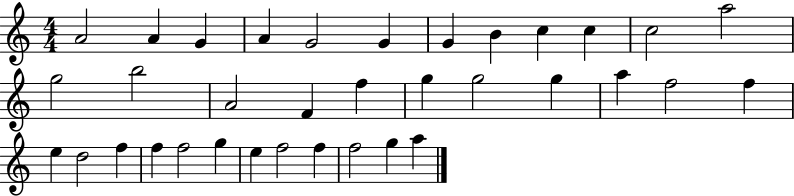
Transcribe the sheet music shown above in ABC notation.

X:1
T:
M:4/4
L:1/8
K:C
A4 A2 G2 | A2 G4 G2 | G2 B2 c2 c2 | c4 a4 |
g4 b4 | A4 F2 f2 | g2 g4 g2 | a2 f4 f2 |
e2 d4 f2 | f2 f4 g2 | e2 f4 f2 | f4 g2 a2 |]